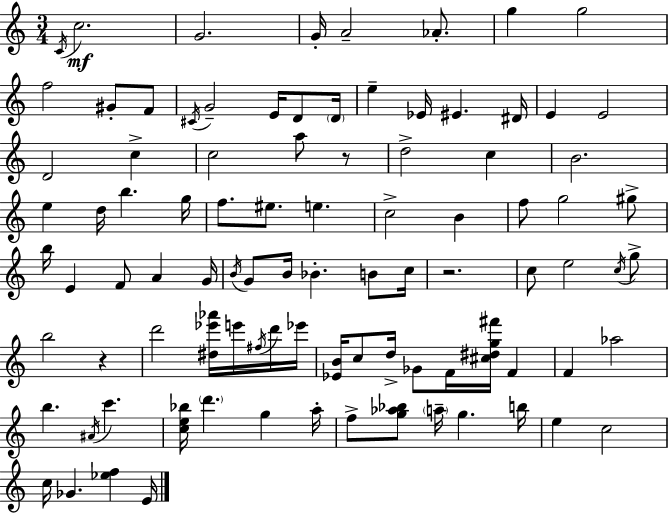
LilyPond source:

{
  \clef treble
  \numericTimeSignature
  \time 3/4
  \key a \minor
  \acciaccatura { c'16 }\mf c''2. | g'2. | g'16-. a'2-- aes'8.-. | g''4 g''2 | \break f''2 gis'8-. f'8 | \acciaccatura { cis'16 } g'2-- e'16 d'8 \parenthesize d'16 | e''4-- ees'16 eis'4. dis'16 | e'4 e'2 | \break d'2 c''4-> | c''2 a''8 r8 | d''2-> c''4 | b'2. | \break e''4 d''16 b''4. g''16 | f''8. eis''8. e''4. | c''2-> b'4 | f''8 g''2 gis''8-> | \break b''16 e'4 f'8 a'4 g'16 | \acciaccatura { b'16 } g'8 b'16 bes'4.-. b'8 c''16 | r2. | c''8 e''2 \acciaccatura { c''16 } g''8-> | \break b''2 r4 | d'''2 <dis'' ees''' aes'''>16 e'''16 \acciaccatura { fis''16 } d'''16 ees'''16 | <ees' b'>16 c''8 d''16-> ges'8 f'16 <cis'' dis'' g'' fis'''>16 f'4 | f'4 aes''2 | \break b''4. \acciaccatura { ais'16 } c'''4. | <c'' e'' bes''>16 \parenthesize d'''4. g''4 a''16-. | f''8-> <g'' aes'' bes''>8 \parenthesize a''16-- g''4. b''16 | e''4 c''2 | \break c''16 ges'4. <ees'' f''>4 e'16 | \bar "|."
}